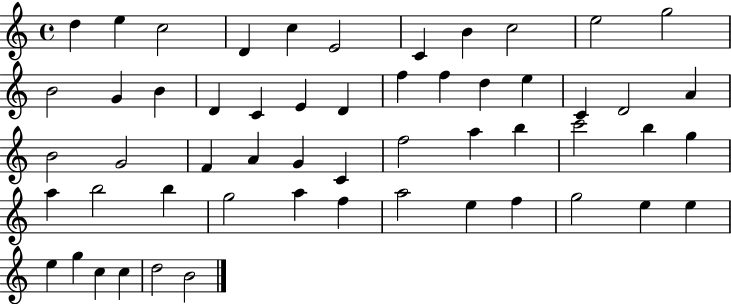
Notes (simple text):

D5/q E5/q C5/h D4/q C5/q E4/h C4/q B4/q C5/h E5/h G5/h B4/h G4/q B4/q D4/q C4/q E4/q D4/q F5/q F5/q D5/q E5/q C4/q D4/h A4/q B4/h G4/h F4/q A4/q G4/q C4/q F5/h A5/q B5/q C6/h B5/q G5/q A5/q B5/h B5/q G5/h A5/q F5/q A5/h E5/q F5/q G5/h E5/q E5/q E5/q G5/q C5/q C5/q D5/h B4/h